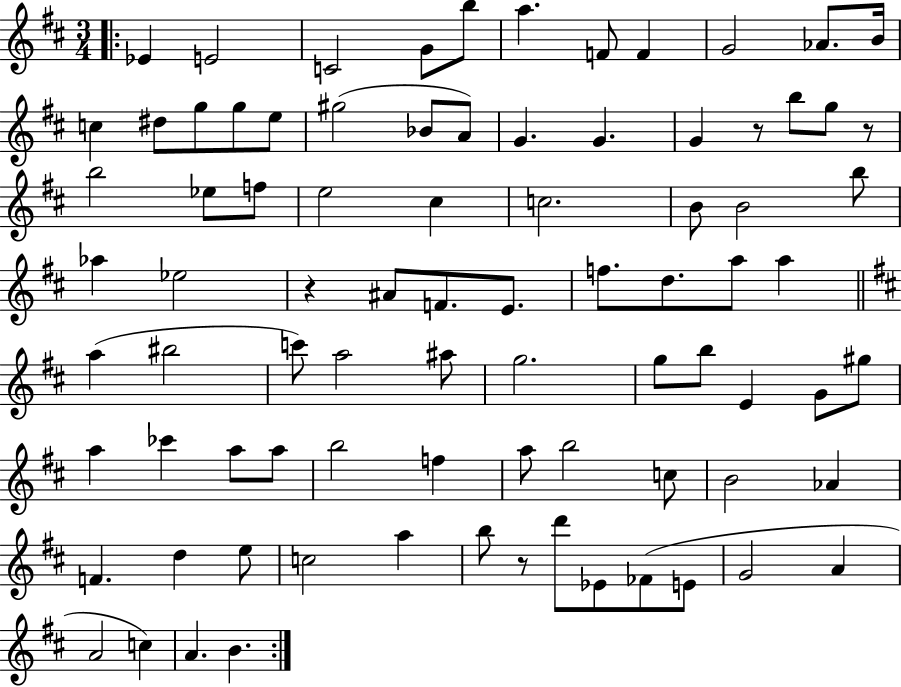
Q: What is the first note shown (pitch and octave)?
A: Eb4